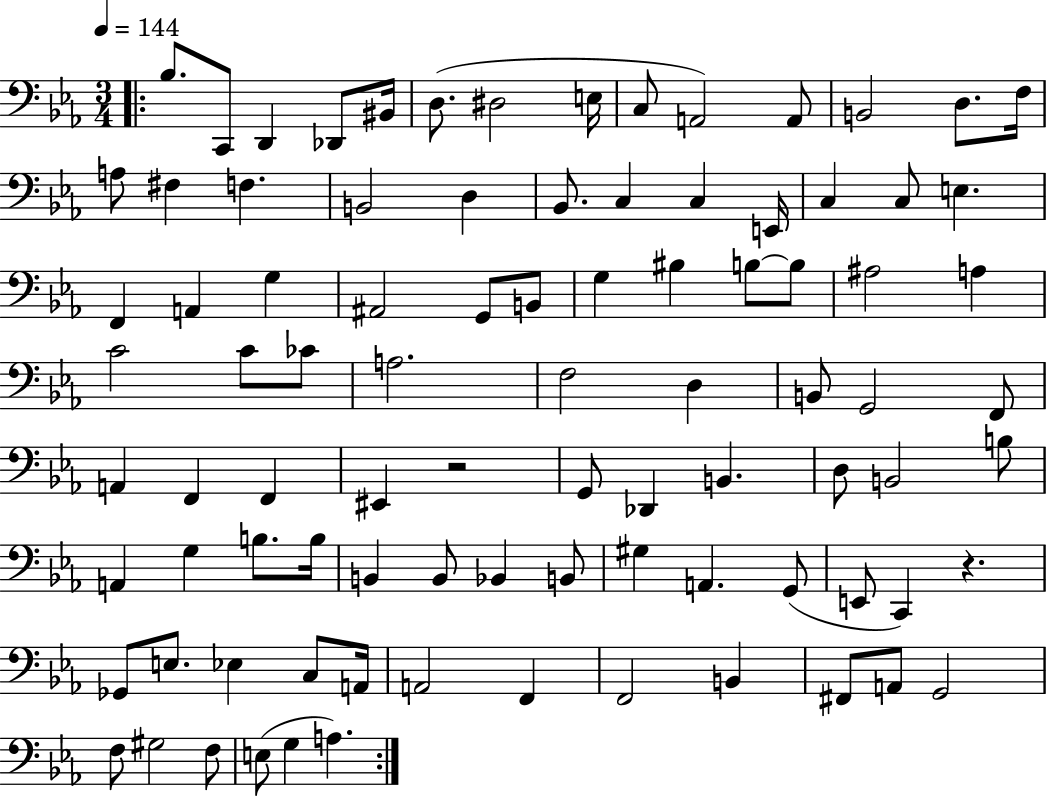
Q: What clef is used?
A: bass